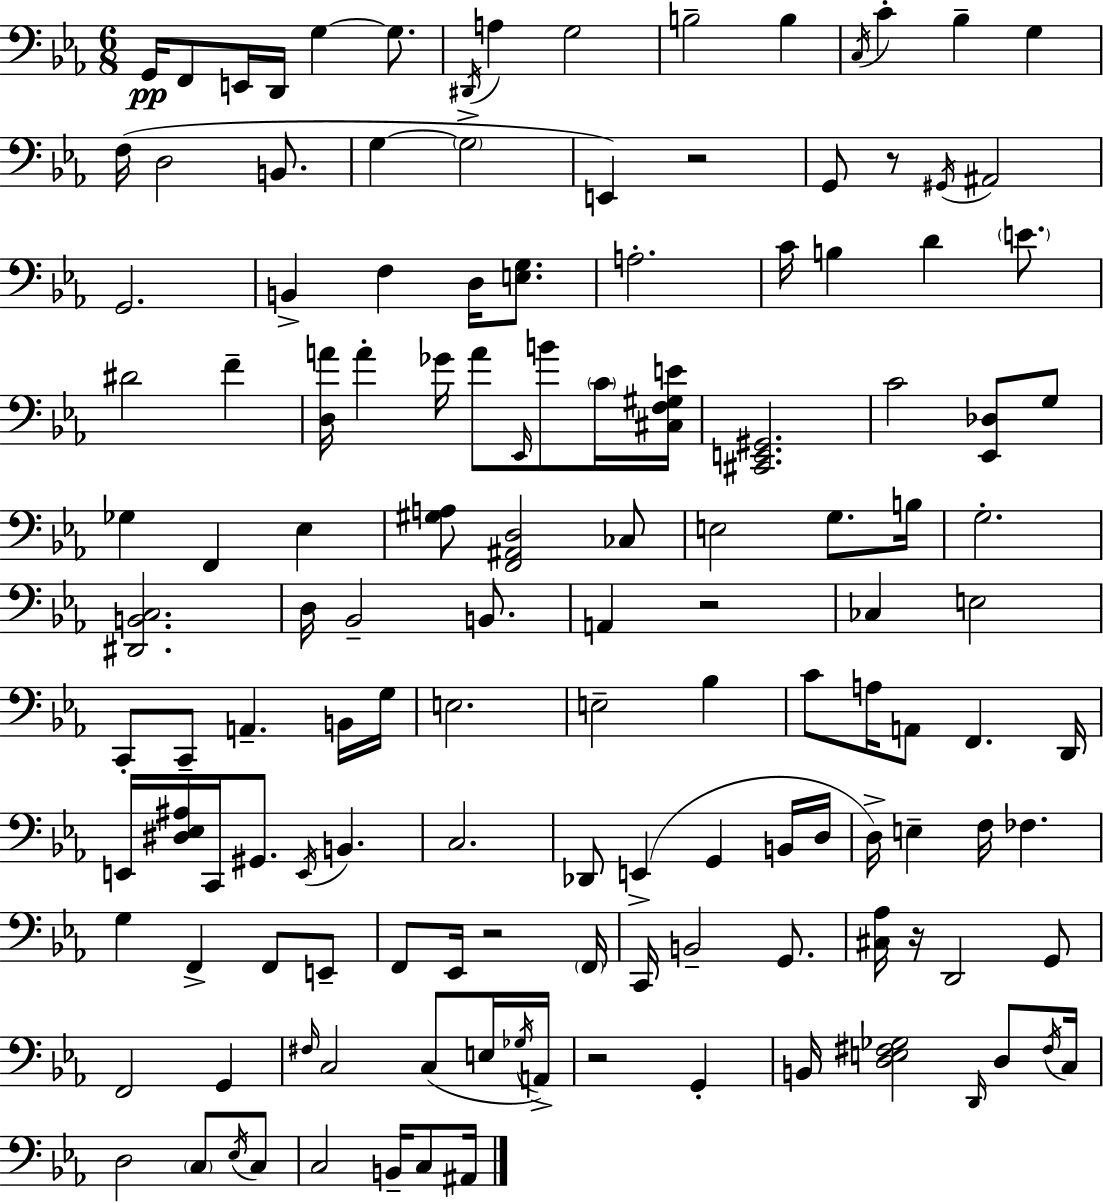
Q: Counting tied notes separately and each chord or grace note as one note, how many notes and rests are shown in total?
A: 136